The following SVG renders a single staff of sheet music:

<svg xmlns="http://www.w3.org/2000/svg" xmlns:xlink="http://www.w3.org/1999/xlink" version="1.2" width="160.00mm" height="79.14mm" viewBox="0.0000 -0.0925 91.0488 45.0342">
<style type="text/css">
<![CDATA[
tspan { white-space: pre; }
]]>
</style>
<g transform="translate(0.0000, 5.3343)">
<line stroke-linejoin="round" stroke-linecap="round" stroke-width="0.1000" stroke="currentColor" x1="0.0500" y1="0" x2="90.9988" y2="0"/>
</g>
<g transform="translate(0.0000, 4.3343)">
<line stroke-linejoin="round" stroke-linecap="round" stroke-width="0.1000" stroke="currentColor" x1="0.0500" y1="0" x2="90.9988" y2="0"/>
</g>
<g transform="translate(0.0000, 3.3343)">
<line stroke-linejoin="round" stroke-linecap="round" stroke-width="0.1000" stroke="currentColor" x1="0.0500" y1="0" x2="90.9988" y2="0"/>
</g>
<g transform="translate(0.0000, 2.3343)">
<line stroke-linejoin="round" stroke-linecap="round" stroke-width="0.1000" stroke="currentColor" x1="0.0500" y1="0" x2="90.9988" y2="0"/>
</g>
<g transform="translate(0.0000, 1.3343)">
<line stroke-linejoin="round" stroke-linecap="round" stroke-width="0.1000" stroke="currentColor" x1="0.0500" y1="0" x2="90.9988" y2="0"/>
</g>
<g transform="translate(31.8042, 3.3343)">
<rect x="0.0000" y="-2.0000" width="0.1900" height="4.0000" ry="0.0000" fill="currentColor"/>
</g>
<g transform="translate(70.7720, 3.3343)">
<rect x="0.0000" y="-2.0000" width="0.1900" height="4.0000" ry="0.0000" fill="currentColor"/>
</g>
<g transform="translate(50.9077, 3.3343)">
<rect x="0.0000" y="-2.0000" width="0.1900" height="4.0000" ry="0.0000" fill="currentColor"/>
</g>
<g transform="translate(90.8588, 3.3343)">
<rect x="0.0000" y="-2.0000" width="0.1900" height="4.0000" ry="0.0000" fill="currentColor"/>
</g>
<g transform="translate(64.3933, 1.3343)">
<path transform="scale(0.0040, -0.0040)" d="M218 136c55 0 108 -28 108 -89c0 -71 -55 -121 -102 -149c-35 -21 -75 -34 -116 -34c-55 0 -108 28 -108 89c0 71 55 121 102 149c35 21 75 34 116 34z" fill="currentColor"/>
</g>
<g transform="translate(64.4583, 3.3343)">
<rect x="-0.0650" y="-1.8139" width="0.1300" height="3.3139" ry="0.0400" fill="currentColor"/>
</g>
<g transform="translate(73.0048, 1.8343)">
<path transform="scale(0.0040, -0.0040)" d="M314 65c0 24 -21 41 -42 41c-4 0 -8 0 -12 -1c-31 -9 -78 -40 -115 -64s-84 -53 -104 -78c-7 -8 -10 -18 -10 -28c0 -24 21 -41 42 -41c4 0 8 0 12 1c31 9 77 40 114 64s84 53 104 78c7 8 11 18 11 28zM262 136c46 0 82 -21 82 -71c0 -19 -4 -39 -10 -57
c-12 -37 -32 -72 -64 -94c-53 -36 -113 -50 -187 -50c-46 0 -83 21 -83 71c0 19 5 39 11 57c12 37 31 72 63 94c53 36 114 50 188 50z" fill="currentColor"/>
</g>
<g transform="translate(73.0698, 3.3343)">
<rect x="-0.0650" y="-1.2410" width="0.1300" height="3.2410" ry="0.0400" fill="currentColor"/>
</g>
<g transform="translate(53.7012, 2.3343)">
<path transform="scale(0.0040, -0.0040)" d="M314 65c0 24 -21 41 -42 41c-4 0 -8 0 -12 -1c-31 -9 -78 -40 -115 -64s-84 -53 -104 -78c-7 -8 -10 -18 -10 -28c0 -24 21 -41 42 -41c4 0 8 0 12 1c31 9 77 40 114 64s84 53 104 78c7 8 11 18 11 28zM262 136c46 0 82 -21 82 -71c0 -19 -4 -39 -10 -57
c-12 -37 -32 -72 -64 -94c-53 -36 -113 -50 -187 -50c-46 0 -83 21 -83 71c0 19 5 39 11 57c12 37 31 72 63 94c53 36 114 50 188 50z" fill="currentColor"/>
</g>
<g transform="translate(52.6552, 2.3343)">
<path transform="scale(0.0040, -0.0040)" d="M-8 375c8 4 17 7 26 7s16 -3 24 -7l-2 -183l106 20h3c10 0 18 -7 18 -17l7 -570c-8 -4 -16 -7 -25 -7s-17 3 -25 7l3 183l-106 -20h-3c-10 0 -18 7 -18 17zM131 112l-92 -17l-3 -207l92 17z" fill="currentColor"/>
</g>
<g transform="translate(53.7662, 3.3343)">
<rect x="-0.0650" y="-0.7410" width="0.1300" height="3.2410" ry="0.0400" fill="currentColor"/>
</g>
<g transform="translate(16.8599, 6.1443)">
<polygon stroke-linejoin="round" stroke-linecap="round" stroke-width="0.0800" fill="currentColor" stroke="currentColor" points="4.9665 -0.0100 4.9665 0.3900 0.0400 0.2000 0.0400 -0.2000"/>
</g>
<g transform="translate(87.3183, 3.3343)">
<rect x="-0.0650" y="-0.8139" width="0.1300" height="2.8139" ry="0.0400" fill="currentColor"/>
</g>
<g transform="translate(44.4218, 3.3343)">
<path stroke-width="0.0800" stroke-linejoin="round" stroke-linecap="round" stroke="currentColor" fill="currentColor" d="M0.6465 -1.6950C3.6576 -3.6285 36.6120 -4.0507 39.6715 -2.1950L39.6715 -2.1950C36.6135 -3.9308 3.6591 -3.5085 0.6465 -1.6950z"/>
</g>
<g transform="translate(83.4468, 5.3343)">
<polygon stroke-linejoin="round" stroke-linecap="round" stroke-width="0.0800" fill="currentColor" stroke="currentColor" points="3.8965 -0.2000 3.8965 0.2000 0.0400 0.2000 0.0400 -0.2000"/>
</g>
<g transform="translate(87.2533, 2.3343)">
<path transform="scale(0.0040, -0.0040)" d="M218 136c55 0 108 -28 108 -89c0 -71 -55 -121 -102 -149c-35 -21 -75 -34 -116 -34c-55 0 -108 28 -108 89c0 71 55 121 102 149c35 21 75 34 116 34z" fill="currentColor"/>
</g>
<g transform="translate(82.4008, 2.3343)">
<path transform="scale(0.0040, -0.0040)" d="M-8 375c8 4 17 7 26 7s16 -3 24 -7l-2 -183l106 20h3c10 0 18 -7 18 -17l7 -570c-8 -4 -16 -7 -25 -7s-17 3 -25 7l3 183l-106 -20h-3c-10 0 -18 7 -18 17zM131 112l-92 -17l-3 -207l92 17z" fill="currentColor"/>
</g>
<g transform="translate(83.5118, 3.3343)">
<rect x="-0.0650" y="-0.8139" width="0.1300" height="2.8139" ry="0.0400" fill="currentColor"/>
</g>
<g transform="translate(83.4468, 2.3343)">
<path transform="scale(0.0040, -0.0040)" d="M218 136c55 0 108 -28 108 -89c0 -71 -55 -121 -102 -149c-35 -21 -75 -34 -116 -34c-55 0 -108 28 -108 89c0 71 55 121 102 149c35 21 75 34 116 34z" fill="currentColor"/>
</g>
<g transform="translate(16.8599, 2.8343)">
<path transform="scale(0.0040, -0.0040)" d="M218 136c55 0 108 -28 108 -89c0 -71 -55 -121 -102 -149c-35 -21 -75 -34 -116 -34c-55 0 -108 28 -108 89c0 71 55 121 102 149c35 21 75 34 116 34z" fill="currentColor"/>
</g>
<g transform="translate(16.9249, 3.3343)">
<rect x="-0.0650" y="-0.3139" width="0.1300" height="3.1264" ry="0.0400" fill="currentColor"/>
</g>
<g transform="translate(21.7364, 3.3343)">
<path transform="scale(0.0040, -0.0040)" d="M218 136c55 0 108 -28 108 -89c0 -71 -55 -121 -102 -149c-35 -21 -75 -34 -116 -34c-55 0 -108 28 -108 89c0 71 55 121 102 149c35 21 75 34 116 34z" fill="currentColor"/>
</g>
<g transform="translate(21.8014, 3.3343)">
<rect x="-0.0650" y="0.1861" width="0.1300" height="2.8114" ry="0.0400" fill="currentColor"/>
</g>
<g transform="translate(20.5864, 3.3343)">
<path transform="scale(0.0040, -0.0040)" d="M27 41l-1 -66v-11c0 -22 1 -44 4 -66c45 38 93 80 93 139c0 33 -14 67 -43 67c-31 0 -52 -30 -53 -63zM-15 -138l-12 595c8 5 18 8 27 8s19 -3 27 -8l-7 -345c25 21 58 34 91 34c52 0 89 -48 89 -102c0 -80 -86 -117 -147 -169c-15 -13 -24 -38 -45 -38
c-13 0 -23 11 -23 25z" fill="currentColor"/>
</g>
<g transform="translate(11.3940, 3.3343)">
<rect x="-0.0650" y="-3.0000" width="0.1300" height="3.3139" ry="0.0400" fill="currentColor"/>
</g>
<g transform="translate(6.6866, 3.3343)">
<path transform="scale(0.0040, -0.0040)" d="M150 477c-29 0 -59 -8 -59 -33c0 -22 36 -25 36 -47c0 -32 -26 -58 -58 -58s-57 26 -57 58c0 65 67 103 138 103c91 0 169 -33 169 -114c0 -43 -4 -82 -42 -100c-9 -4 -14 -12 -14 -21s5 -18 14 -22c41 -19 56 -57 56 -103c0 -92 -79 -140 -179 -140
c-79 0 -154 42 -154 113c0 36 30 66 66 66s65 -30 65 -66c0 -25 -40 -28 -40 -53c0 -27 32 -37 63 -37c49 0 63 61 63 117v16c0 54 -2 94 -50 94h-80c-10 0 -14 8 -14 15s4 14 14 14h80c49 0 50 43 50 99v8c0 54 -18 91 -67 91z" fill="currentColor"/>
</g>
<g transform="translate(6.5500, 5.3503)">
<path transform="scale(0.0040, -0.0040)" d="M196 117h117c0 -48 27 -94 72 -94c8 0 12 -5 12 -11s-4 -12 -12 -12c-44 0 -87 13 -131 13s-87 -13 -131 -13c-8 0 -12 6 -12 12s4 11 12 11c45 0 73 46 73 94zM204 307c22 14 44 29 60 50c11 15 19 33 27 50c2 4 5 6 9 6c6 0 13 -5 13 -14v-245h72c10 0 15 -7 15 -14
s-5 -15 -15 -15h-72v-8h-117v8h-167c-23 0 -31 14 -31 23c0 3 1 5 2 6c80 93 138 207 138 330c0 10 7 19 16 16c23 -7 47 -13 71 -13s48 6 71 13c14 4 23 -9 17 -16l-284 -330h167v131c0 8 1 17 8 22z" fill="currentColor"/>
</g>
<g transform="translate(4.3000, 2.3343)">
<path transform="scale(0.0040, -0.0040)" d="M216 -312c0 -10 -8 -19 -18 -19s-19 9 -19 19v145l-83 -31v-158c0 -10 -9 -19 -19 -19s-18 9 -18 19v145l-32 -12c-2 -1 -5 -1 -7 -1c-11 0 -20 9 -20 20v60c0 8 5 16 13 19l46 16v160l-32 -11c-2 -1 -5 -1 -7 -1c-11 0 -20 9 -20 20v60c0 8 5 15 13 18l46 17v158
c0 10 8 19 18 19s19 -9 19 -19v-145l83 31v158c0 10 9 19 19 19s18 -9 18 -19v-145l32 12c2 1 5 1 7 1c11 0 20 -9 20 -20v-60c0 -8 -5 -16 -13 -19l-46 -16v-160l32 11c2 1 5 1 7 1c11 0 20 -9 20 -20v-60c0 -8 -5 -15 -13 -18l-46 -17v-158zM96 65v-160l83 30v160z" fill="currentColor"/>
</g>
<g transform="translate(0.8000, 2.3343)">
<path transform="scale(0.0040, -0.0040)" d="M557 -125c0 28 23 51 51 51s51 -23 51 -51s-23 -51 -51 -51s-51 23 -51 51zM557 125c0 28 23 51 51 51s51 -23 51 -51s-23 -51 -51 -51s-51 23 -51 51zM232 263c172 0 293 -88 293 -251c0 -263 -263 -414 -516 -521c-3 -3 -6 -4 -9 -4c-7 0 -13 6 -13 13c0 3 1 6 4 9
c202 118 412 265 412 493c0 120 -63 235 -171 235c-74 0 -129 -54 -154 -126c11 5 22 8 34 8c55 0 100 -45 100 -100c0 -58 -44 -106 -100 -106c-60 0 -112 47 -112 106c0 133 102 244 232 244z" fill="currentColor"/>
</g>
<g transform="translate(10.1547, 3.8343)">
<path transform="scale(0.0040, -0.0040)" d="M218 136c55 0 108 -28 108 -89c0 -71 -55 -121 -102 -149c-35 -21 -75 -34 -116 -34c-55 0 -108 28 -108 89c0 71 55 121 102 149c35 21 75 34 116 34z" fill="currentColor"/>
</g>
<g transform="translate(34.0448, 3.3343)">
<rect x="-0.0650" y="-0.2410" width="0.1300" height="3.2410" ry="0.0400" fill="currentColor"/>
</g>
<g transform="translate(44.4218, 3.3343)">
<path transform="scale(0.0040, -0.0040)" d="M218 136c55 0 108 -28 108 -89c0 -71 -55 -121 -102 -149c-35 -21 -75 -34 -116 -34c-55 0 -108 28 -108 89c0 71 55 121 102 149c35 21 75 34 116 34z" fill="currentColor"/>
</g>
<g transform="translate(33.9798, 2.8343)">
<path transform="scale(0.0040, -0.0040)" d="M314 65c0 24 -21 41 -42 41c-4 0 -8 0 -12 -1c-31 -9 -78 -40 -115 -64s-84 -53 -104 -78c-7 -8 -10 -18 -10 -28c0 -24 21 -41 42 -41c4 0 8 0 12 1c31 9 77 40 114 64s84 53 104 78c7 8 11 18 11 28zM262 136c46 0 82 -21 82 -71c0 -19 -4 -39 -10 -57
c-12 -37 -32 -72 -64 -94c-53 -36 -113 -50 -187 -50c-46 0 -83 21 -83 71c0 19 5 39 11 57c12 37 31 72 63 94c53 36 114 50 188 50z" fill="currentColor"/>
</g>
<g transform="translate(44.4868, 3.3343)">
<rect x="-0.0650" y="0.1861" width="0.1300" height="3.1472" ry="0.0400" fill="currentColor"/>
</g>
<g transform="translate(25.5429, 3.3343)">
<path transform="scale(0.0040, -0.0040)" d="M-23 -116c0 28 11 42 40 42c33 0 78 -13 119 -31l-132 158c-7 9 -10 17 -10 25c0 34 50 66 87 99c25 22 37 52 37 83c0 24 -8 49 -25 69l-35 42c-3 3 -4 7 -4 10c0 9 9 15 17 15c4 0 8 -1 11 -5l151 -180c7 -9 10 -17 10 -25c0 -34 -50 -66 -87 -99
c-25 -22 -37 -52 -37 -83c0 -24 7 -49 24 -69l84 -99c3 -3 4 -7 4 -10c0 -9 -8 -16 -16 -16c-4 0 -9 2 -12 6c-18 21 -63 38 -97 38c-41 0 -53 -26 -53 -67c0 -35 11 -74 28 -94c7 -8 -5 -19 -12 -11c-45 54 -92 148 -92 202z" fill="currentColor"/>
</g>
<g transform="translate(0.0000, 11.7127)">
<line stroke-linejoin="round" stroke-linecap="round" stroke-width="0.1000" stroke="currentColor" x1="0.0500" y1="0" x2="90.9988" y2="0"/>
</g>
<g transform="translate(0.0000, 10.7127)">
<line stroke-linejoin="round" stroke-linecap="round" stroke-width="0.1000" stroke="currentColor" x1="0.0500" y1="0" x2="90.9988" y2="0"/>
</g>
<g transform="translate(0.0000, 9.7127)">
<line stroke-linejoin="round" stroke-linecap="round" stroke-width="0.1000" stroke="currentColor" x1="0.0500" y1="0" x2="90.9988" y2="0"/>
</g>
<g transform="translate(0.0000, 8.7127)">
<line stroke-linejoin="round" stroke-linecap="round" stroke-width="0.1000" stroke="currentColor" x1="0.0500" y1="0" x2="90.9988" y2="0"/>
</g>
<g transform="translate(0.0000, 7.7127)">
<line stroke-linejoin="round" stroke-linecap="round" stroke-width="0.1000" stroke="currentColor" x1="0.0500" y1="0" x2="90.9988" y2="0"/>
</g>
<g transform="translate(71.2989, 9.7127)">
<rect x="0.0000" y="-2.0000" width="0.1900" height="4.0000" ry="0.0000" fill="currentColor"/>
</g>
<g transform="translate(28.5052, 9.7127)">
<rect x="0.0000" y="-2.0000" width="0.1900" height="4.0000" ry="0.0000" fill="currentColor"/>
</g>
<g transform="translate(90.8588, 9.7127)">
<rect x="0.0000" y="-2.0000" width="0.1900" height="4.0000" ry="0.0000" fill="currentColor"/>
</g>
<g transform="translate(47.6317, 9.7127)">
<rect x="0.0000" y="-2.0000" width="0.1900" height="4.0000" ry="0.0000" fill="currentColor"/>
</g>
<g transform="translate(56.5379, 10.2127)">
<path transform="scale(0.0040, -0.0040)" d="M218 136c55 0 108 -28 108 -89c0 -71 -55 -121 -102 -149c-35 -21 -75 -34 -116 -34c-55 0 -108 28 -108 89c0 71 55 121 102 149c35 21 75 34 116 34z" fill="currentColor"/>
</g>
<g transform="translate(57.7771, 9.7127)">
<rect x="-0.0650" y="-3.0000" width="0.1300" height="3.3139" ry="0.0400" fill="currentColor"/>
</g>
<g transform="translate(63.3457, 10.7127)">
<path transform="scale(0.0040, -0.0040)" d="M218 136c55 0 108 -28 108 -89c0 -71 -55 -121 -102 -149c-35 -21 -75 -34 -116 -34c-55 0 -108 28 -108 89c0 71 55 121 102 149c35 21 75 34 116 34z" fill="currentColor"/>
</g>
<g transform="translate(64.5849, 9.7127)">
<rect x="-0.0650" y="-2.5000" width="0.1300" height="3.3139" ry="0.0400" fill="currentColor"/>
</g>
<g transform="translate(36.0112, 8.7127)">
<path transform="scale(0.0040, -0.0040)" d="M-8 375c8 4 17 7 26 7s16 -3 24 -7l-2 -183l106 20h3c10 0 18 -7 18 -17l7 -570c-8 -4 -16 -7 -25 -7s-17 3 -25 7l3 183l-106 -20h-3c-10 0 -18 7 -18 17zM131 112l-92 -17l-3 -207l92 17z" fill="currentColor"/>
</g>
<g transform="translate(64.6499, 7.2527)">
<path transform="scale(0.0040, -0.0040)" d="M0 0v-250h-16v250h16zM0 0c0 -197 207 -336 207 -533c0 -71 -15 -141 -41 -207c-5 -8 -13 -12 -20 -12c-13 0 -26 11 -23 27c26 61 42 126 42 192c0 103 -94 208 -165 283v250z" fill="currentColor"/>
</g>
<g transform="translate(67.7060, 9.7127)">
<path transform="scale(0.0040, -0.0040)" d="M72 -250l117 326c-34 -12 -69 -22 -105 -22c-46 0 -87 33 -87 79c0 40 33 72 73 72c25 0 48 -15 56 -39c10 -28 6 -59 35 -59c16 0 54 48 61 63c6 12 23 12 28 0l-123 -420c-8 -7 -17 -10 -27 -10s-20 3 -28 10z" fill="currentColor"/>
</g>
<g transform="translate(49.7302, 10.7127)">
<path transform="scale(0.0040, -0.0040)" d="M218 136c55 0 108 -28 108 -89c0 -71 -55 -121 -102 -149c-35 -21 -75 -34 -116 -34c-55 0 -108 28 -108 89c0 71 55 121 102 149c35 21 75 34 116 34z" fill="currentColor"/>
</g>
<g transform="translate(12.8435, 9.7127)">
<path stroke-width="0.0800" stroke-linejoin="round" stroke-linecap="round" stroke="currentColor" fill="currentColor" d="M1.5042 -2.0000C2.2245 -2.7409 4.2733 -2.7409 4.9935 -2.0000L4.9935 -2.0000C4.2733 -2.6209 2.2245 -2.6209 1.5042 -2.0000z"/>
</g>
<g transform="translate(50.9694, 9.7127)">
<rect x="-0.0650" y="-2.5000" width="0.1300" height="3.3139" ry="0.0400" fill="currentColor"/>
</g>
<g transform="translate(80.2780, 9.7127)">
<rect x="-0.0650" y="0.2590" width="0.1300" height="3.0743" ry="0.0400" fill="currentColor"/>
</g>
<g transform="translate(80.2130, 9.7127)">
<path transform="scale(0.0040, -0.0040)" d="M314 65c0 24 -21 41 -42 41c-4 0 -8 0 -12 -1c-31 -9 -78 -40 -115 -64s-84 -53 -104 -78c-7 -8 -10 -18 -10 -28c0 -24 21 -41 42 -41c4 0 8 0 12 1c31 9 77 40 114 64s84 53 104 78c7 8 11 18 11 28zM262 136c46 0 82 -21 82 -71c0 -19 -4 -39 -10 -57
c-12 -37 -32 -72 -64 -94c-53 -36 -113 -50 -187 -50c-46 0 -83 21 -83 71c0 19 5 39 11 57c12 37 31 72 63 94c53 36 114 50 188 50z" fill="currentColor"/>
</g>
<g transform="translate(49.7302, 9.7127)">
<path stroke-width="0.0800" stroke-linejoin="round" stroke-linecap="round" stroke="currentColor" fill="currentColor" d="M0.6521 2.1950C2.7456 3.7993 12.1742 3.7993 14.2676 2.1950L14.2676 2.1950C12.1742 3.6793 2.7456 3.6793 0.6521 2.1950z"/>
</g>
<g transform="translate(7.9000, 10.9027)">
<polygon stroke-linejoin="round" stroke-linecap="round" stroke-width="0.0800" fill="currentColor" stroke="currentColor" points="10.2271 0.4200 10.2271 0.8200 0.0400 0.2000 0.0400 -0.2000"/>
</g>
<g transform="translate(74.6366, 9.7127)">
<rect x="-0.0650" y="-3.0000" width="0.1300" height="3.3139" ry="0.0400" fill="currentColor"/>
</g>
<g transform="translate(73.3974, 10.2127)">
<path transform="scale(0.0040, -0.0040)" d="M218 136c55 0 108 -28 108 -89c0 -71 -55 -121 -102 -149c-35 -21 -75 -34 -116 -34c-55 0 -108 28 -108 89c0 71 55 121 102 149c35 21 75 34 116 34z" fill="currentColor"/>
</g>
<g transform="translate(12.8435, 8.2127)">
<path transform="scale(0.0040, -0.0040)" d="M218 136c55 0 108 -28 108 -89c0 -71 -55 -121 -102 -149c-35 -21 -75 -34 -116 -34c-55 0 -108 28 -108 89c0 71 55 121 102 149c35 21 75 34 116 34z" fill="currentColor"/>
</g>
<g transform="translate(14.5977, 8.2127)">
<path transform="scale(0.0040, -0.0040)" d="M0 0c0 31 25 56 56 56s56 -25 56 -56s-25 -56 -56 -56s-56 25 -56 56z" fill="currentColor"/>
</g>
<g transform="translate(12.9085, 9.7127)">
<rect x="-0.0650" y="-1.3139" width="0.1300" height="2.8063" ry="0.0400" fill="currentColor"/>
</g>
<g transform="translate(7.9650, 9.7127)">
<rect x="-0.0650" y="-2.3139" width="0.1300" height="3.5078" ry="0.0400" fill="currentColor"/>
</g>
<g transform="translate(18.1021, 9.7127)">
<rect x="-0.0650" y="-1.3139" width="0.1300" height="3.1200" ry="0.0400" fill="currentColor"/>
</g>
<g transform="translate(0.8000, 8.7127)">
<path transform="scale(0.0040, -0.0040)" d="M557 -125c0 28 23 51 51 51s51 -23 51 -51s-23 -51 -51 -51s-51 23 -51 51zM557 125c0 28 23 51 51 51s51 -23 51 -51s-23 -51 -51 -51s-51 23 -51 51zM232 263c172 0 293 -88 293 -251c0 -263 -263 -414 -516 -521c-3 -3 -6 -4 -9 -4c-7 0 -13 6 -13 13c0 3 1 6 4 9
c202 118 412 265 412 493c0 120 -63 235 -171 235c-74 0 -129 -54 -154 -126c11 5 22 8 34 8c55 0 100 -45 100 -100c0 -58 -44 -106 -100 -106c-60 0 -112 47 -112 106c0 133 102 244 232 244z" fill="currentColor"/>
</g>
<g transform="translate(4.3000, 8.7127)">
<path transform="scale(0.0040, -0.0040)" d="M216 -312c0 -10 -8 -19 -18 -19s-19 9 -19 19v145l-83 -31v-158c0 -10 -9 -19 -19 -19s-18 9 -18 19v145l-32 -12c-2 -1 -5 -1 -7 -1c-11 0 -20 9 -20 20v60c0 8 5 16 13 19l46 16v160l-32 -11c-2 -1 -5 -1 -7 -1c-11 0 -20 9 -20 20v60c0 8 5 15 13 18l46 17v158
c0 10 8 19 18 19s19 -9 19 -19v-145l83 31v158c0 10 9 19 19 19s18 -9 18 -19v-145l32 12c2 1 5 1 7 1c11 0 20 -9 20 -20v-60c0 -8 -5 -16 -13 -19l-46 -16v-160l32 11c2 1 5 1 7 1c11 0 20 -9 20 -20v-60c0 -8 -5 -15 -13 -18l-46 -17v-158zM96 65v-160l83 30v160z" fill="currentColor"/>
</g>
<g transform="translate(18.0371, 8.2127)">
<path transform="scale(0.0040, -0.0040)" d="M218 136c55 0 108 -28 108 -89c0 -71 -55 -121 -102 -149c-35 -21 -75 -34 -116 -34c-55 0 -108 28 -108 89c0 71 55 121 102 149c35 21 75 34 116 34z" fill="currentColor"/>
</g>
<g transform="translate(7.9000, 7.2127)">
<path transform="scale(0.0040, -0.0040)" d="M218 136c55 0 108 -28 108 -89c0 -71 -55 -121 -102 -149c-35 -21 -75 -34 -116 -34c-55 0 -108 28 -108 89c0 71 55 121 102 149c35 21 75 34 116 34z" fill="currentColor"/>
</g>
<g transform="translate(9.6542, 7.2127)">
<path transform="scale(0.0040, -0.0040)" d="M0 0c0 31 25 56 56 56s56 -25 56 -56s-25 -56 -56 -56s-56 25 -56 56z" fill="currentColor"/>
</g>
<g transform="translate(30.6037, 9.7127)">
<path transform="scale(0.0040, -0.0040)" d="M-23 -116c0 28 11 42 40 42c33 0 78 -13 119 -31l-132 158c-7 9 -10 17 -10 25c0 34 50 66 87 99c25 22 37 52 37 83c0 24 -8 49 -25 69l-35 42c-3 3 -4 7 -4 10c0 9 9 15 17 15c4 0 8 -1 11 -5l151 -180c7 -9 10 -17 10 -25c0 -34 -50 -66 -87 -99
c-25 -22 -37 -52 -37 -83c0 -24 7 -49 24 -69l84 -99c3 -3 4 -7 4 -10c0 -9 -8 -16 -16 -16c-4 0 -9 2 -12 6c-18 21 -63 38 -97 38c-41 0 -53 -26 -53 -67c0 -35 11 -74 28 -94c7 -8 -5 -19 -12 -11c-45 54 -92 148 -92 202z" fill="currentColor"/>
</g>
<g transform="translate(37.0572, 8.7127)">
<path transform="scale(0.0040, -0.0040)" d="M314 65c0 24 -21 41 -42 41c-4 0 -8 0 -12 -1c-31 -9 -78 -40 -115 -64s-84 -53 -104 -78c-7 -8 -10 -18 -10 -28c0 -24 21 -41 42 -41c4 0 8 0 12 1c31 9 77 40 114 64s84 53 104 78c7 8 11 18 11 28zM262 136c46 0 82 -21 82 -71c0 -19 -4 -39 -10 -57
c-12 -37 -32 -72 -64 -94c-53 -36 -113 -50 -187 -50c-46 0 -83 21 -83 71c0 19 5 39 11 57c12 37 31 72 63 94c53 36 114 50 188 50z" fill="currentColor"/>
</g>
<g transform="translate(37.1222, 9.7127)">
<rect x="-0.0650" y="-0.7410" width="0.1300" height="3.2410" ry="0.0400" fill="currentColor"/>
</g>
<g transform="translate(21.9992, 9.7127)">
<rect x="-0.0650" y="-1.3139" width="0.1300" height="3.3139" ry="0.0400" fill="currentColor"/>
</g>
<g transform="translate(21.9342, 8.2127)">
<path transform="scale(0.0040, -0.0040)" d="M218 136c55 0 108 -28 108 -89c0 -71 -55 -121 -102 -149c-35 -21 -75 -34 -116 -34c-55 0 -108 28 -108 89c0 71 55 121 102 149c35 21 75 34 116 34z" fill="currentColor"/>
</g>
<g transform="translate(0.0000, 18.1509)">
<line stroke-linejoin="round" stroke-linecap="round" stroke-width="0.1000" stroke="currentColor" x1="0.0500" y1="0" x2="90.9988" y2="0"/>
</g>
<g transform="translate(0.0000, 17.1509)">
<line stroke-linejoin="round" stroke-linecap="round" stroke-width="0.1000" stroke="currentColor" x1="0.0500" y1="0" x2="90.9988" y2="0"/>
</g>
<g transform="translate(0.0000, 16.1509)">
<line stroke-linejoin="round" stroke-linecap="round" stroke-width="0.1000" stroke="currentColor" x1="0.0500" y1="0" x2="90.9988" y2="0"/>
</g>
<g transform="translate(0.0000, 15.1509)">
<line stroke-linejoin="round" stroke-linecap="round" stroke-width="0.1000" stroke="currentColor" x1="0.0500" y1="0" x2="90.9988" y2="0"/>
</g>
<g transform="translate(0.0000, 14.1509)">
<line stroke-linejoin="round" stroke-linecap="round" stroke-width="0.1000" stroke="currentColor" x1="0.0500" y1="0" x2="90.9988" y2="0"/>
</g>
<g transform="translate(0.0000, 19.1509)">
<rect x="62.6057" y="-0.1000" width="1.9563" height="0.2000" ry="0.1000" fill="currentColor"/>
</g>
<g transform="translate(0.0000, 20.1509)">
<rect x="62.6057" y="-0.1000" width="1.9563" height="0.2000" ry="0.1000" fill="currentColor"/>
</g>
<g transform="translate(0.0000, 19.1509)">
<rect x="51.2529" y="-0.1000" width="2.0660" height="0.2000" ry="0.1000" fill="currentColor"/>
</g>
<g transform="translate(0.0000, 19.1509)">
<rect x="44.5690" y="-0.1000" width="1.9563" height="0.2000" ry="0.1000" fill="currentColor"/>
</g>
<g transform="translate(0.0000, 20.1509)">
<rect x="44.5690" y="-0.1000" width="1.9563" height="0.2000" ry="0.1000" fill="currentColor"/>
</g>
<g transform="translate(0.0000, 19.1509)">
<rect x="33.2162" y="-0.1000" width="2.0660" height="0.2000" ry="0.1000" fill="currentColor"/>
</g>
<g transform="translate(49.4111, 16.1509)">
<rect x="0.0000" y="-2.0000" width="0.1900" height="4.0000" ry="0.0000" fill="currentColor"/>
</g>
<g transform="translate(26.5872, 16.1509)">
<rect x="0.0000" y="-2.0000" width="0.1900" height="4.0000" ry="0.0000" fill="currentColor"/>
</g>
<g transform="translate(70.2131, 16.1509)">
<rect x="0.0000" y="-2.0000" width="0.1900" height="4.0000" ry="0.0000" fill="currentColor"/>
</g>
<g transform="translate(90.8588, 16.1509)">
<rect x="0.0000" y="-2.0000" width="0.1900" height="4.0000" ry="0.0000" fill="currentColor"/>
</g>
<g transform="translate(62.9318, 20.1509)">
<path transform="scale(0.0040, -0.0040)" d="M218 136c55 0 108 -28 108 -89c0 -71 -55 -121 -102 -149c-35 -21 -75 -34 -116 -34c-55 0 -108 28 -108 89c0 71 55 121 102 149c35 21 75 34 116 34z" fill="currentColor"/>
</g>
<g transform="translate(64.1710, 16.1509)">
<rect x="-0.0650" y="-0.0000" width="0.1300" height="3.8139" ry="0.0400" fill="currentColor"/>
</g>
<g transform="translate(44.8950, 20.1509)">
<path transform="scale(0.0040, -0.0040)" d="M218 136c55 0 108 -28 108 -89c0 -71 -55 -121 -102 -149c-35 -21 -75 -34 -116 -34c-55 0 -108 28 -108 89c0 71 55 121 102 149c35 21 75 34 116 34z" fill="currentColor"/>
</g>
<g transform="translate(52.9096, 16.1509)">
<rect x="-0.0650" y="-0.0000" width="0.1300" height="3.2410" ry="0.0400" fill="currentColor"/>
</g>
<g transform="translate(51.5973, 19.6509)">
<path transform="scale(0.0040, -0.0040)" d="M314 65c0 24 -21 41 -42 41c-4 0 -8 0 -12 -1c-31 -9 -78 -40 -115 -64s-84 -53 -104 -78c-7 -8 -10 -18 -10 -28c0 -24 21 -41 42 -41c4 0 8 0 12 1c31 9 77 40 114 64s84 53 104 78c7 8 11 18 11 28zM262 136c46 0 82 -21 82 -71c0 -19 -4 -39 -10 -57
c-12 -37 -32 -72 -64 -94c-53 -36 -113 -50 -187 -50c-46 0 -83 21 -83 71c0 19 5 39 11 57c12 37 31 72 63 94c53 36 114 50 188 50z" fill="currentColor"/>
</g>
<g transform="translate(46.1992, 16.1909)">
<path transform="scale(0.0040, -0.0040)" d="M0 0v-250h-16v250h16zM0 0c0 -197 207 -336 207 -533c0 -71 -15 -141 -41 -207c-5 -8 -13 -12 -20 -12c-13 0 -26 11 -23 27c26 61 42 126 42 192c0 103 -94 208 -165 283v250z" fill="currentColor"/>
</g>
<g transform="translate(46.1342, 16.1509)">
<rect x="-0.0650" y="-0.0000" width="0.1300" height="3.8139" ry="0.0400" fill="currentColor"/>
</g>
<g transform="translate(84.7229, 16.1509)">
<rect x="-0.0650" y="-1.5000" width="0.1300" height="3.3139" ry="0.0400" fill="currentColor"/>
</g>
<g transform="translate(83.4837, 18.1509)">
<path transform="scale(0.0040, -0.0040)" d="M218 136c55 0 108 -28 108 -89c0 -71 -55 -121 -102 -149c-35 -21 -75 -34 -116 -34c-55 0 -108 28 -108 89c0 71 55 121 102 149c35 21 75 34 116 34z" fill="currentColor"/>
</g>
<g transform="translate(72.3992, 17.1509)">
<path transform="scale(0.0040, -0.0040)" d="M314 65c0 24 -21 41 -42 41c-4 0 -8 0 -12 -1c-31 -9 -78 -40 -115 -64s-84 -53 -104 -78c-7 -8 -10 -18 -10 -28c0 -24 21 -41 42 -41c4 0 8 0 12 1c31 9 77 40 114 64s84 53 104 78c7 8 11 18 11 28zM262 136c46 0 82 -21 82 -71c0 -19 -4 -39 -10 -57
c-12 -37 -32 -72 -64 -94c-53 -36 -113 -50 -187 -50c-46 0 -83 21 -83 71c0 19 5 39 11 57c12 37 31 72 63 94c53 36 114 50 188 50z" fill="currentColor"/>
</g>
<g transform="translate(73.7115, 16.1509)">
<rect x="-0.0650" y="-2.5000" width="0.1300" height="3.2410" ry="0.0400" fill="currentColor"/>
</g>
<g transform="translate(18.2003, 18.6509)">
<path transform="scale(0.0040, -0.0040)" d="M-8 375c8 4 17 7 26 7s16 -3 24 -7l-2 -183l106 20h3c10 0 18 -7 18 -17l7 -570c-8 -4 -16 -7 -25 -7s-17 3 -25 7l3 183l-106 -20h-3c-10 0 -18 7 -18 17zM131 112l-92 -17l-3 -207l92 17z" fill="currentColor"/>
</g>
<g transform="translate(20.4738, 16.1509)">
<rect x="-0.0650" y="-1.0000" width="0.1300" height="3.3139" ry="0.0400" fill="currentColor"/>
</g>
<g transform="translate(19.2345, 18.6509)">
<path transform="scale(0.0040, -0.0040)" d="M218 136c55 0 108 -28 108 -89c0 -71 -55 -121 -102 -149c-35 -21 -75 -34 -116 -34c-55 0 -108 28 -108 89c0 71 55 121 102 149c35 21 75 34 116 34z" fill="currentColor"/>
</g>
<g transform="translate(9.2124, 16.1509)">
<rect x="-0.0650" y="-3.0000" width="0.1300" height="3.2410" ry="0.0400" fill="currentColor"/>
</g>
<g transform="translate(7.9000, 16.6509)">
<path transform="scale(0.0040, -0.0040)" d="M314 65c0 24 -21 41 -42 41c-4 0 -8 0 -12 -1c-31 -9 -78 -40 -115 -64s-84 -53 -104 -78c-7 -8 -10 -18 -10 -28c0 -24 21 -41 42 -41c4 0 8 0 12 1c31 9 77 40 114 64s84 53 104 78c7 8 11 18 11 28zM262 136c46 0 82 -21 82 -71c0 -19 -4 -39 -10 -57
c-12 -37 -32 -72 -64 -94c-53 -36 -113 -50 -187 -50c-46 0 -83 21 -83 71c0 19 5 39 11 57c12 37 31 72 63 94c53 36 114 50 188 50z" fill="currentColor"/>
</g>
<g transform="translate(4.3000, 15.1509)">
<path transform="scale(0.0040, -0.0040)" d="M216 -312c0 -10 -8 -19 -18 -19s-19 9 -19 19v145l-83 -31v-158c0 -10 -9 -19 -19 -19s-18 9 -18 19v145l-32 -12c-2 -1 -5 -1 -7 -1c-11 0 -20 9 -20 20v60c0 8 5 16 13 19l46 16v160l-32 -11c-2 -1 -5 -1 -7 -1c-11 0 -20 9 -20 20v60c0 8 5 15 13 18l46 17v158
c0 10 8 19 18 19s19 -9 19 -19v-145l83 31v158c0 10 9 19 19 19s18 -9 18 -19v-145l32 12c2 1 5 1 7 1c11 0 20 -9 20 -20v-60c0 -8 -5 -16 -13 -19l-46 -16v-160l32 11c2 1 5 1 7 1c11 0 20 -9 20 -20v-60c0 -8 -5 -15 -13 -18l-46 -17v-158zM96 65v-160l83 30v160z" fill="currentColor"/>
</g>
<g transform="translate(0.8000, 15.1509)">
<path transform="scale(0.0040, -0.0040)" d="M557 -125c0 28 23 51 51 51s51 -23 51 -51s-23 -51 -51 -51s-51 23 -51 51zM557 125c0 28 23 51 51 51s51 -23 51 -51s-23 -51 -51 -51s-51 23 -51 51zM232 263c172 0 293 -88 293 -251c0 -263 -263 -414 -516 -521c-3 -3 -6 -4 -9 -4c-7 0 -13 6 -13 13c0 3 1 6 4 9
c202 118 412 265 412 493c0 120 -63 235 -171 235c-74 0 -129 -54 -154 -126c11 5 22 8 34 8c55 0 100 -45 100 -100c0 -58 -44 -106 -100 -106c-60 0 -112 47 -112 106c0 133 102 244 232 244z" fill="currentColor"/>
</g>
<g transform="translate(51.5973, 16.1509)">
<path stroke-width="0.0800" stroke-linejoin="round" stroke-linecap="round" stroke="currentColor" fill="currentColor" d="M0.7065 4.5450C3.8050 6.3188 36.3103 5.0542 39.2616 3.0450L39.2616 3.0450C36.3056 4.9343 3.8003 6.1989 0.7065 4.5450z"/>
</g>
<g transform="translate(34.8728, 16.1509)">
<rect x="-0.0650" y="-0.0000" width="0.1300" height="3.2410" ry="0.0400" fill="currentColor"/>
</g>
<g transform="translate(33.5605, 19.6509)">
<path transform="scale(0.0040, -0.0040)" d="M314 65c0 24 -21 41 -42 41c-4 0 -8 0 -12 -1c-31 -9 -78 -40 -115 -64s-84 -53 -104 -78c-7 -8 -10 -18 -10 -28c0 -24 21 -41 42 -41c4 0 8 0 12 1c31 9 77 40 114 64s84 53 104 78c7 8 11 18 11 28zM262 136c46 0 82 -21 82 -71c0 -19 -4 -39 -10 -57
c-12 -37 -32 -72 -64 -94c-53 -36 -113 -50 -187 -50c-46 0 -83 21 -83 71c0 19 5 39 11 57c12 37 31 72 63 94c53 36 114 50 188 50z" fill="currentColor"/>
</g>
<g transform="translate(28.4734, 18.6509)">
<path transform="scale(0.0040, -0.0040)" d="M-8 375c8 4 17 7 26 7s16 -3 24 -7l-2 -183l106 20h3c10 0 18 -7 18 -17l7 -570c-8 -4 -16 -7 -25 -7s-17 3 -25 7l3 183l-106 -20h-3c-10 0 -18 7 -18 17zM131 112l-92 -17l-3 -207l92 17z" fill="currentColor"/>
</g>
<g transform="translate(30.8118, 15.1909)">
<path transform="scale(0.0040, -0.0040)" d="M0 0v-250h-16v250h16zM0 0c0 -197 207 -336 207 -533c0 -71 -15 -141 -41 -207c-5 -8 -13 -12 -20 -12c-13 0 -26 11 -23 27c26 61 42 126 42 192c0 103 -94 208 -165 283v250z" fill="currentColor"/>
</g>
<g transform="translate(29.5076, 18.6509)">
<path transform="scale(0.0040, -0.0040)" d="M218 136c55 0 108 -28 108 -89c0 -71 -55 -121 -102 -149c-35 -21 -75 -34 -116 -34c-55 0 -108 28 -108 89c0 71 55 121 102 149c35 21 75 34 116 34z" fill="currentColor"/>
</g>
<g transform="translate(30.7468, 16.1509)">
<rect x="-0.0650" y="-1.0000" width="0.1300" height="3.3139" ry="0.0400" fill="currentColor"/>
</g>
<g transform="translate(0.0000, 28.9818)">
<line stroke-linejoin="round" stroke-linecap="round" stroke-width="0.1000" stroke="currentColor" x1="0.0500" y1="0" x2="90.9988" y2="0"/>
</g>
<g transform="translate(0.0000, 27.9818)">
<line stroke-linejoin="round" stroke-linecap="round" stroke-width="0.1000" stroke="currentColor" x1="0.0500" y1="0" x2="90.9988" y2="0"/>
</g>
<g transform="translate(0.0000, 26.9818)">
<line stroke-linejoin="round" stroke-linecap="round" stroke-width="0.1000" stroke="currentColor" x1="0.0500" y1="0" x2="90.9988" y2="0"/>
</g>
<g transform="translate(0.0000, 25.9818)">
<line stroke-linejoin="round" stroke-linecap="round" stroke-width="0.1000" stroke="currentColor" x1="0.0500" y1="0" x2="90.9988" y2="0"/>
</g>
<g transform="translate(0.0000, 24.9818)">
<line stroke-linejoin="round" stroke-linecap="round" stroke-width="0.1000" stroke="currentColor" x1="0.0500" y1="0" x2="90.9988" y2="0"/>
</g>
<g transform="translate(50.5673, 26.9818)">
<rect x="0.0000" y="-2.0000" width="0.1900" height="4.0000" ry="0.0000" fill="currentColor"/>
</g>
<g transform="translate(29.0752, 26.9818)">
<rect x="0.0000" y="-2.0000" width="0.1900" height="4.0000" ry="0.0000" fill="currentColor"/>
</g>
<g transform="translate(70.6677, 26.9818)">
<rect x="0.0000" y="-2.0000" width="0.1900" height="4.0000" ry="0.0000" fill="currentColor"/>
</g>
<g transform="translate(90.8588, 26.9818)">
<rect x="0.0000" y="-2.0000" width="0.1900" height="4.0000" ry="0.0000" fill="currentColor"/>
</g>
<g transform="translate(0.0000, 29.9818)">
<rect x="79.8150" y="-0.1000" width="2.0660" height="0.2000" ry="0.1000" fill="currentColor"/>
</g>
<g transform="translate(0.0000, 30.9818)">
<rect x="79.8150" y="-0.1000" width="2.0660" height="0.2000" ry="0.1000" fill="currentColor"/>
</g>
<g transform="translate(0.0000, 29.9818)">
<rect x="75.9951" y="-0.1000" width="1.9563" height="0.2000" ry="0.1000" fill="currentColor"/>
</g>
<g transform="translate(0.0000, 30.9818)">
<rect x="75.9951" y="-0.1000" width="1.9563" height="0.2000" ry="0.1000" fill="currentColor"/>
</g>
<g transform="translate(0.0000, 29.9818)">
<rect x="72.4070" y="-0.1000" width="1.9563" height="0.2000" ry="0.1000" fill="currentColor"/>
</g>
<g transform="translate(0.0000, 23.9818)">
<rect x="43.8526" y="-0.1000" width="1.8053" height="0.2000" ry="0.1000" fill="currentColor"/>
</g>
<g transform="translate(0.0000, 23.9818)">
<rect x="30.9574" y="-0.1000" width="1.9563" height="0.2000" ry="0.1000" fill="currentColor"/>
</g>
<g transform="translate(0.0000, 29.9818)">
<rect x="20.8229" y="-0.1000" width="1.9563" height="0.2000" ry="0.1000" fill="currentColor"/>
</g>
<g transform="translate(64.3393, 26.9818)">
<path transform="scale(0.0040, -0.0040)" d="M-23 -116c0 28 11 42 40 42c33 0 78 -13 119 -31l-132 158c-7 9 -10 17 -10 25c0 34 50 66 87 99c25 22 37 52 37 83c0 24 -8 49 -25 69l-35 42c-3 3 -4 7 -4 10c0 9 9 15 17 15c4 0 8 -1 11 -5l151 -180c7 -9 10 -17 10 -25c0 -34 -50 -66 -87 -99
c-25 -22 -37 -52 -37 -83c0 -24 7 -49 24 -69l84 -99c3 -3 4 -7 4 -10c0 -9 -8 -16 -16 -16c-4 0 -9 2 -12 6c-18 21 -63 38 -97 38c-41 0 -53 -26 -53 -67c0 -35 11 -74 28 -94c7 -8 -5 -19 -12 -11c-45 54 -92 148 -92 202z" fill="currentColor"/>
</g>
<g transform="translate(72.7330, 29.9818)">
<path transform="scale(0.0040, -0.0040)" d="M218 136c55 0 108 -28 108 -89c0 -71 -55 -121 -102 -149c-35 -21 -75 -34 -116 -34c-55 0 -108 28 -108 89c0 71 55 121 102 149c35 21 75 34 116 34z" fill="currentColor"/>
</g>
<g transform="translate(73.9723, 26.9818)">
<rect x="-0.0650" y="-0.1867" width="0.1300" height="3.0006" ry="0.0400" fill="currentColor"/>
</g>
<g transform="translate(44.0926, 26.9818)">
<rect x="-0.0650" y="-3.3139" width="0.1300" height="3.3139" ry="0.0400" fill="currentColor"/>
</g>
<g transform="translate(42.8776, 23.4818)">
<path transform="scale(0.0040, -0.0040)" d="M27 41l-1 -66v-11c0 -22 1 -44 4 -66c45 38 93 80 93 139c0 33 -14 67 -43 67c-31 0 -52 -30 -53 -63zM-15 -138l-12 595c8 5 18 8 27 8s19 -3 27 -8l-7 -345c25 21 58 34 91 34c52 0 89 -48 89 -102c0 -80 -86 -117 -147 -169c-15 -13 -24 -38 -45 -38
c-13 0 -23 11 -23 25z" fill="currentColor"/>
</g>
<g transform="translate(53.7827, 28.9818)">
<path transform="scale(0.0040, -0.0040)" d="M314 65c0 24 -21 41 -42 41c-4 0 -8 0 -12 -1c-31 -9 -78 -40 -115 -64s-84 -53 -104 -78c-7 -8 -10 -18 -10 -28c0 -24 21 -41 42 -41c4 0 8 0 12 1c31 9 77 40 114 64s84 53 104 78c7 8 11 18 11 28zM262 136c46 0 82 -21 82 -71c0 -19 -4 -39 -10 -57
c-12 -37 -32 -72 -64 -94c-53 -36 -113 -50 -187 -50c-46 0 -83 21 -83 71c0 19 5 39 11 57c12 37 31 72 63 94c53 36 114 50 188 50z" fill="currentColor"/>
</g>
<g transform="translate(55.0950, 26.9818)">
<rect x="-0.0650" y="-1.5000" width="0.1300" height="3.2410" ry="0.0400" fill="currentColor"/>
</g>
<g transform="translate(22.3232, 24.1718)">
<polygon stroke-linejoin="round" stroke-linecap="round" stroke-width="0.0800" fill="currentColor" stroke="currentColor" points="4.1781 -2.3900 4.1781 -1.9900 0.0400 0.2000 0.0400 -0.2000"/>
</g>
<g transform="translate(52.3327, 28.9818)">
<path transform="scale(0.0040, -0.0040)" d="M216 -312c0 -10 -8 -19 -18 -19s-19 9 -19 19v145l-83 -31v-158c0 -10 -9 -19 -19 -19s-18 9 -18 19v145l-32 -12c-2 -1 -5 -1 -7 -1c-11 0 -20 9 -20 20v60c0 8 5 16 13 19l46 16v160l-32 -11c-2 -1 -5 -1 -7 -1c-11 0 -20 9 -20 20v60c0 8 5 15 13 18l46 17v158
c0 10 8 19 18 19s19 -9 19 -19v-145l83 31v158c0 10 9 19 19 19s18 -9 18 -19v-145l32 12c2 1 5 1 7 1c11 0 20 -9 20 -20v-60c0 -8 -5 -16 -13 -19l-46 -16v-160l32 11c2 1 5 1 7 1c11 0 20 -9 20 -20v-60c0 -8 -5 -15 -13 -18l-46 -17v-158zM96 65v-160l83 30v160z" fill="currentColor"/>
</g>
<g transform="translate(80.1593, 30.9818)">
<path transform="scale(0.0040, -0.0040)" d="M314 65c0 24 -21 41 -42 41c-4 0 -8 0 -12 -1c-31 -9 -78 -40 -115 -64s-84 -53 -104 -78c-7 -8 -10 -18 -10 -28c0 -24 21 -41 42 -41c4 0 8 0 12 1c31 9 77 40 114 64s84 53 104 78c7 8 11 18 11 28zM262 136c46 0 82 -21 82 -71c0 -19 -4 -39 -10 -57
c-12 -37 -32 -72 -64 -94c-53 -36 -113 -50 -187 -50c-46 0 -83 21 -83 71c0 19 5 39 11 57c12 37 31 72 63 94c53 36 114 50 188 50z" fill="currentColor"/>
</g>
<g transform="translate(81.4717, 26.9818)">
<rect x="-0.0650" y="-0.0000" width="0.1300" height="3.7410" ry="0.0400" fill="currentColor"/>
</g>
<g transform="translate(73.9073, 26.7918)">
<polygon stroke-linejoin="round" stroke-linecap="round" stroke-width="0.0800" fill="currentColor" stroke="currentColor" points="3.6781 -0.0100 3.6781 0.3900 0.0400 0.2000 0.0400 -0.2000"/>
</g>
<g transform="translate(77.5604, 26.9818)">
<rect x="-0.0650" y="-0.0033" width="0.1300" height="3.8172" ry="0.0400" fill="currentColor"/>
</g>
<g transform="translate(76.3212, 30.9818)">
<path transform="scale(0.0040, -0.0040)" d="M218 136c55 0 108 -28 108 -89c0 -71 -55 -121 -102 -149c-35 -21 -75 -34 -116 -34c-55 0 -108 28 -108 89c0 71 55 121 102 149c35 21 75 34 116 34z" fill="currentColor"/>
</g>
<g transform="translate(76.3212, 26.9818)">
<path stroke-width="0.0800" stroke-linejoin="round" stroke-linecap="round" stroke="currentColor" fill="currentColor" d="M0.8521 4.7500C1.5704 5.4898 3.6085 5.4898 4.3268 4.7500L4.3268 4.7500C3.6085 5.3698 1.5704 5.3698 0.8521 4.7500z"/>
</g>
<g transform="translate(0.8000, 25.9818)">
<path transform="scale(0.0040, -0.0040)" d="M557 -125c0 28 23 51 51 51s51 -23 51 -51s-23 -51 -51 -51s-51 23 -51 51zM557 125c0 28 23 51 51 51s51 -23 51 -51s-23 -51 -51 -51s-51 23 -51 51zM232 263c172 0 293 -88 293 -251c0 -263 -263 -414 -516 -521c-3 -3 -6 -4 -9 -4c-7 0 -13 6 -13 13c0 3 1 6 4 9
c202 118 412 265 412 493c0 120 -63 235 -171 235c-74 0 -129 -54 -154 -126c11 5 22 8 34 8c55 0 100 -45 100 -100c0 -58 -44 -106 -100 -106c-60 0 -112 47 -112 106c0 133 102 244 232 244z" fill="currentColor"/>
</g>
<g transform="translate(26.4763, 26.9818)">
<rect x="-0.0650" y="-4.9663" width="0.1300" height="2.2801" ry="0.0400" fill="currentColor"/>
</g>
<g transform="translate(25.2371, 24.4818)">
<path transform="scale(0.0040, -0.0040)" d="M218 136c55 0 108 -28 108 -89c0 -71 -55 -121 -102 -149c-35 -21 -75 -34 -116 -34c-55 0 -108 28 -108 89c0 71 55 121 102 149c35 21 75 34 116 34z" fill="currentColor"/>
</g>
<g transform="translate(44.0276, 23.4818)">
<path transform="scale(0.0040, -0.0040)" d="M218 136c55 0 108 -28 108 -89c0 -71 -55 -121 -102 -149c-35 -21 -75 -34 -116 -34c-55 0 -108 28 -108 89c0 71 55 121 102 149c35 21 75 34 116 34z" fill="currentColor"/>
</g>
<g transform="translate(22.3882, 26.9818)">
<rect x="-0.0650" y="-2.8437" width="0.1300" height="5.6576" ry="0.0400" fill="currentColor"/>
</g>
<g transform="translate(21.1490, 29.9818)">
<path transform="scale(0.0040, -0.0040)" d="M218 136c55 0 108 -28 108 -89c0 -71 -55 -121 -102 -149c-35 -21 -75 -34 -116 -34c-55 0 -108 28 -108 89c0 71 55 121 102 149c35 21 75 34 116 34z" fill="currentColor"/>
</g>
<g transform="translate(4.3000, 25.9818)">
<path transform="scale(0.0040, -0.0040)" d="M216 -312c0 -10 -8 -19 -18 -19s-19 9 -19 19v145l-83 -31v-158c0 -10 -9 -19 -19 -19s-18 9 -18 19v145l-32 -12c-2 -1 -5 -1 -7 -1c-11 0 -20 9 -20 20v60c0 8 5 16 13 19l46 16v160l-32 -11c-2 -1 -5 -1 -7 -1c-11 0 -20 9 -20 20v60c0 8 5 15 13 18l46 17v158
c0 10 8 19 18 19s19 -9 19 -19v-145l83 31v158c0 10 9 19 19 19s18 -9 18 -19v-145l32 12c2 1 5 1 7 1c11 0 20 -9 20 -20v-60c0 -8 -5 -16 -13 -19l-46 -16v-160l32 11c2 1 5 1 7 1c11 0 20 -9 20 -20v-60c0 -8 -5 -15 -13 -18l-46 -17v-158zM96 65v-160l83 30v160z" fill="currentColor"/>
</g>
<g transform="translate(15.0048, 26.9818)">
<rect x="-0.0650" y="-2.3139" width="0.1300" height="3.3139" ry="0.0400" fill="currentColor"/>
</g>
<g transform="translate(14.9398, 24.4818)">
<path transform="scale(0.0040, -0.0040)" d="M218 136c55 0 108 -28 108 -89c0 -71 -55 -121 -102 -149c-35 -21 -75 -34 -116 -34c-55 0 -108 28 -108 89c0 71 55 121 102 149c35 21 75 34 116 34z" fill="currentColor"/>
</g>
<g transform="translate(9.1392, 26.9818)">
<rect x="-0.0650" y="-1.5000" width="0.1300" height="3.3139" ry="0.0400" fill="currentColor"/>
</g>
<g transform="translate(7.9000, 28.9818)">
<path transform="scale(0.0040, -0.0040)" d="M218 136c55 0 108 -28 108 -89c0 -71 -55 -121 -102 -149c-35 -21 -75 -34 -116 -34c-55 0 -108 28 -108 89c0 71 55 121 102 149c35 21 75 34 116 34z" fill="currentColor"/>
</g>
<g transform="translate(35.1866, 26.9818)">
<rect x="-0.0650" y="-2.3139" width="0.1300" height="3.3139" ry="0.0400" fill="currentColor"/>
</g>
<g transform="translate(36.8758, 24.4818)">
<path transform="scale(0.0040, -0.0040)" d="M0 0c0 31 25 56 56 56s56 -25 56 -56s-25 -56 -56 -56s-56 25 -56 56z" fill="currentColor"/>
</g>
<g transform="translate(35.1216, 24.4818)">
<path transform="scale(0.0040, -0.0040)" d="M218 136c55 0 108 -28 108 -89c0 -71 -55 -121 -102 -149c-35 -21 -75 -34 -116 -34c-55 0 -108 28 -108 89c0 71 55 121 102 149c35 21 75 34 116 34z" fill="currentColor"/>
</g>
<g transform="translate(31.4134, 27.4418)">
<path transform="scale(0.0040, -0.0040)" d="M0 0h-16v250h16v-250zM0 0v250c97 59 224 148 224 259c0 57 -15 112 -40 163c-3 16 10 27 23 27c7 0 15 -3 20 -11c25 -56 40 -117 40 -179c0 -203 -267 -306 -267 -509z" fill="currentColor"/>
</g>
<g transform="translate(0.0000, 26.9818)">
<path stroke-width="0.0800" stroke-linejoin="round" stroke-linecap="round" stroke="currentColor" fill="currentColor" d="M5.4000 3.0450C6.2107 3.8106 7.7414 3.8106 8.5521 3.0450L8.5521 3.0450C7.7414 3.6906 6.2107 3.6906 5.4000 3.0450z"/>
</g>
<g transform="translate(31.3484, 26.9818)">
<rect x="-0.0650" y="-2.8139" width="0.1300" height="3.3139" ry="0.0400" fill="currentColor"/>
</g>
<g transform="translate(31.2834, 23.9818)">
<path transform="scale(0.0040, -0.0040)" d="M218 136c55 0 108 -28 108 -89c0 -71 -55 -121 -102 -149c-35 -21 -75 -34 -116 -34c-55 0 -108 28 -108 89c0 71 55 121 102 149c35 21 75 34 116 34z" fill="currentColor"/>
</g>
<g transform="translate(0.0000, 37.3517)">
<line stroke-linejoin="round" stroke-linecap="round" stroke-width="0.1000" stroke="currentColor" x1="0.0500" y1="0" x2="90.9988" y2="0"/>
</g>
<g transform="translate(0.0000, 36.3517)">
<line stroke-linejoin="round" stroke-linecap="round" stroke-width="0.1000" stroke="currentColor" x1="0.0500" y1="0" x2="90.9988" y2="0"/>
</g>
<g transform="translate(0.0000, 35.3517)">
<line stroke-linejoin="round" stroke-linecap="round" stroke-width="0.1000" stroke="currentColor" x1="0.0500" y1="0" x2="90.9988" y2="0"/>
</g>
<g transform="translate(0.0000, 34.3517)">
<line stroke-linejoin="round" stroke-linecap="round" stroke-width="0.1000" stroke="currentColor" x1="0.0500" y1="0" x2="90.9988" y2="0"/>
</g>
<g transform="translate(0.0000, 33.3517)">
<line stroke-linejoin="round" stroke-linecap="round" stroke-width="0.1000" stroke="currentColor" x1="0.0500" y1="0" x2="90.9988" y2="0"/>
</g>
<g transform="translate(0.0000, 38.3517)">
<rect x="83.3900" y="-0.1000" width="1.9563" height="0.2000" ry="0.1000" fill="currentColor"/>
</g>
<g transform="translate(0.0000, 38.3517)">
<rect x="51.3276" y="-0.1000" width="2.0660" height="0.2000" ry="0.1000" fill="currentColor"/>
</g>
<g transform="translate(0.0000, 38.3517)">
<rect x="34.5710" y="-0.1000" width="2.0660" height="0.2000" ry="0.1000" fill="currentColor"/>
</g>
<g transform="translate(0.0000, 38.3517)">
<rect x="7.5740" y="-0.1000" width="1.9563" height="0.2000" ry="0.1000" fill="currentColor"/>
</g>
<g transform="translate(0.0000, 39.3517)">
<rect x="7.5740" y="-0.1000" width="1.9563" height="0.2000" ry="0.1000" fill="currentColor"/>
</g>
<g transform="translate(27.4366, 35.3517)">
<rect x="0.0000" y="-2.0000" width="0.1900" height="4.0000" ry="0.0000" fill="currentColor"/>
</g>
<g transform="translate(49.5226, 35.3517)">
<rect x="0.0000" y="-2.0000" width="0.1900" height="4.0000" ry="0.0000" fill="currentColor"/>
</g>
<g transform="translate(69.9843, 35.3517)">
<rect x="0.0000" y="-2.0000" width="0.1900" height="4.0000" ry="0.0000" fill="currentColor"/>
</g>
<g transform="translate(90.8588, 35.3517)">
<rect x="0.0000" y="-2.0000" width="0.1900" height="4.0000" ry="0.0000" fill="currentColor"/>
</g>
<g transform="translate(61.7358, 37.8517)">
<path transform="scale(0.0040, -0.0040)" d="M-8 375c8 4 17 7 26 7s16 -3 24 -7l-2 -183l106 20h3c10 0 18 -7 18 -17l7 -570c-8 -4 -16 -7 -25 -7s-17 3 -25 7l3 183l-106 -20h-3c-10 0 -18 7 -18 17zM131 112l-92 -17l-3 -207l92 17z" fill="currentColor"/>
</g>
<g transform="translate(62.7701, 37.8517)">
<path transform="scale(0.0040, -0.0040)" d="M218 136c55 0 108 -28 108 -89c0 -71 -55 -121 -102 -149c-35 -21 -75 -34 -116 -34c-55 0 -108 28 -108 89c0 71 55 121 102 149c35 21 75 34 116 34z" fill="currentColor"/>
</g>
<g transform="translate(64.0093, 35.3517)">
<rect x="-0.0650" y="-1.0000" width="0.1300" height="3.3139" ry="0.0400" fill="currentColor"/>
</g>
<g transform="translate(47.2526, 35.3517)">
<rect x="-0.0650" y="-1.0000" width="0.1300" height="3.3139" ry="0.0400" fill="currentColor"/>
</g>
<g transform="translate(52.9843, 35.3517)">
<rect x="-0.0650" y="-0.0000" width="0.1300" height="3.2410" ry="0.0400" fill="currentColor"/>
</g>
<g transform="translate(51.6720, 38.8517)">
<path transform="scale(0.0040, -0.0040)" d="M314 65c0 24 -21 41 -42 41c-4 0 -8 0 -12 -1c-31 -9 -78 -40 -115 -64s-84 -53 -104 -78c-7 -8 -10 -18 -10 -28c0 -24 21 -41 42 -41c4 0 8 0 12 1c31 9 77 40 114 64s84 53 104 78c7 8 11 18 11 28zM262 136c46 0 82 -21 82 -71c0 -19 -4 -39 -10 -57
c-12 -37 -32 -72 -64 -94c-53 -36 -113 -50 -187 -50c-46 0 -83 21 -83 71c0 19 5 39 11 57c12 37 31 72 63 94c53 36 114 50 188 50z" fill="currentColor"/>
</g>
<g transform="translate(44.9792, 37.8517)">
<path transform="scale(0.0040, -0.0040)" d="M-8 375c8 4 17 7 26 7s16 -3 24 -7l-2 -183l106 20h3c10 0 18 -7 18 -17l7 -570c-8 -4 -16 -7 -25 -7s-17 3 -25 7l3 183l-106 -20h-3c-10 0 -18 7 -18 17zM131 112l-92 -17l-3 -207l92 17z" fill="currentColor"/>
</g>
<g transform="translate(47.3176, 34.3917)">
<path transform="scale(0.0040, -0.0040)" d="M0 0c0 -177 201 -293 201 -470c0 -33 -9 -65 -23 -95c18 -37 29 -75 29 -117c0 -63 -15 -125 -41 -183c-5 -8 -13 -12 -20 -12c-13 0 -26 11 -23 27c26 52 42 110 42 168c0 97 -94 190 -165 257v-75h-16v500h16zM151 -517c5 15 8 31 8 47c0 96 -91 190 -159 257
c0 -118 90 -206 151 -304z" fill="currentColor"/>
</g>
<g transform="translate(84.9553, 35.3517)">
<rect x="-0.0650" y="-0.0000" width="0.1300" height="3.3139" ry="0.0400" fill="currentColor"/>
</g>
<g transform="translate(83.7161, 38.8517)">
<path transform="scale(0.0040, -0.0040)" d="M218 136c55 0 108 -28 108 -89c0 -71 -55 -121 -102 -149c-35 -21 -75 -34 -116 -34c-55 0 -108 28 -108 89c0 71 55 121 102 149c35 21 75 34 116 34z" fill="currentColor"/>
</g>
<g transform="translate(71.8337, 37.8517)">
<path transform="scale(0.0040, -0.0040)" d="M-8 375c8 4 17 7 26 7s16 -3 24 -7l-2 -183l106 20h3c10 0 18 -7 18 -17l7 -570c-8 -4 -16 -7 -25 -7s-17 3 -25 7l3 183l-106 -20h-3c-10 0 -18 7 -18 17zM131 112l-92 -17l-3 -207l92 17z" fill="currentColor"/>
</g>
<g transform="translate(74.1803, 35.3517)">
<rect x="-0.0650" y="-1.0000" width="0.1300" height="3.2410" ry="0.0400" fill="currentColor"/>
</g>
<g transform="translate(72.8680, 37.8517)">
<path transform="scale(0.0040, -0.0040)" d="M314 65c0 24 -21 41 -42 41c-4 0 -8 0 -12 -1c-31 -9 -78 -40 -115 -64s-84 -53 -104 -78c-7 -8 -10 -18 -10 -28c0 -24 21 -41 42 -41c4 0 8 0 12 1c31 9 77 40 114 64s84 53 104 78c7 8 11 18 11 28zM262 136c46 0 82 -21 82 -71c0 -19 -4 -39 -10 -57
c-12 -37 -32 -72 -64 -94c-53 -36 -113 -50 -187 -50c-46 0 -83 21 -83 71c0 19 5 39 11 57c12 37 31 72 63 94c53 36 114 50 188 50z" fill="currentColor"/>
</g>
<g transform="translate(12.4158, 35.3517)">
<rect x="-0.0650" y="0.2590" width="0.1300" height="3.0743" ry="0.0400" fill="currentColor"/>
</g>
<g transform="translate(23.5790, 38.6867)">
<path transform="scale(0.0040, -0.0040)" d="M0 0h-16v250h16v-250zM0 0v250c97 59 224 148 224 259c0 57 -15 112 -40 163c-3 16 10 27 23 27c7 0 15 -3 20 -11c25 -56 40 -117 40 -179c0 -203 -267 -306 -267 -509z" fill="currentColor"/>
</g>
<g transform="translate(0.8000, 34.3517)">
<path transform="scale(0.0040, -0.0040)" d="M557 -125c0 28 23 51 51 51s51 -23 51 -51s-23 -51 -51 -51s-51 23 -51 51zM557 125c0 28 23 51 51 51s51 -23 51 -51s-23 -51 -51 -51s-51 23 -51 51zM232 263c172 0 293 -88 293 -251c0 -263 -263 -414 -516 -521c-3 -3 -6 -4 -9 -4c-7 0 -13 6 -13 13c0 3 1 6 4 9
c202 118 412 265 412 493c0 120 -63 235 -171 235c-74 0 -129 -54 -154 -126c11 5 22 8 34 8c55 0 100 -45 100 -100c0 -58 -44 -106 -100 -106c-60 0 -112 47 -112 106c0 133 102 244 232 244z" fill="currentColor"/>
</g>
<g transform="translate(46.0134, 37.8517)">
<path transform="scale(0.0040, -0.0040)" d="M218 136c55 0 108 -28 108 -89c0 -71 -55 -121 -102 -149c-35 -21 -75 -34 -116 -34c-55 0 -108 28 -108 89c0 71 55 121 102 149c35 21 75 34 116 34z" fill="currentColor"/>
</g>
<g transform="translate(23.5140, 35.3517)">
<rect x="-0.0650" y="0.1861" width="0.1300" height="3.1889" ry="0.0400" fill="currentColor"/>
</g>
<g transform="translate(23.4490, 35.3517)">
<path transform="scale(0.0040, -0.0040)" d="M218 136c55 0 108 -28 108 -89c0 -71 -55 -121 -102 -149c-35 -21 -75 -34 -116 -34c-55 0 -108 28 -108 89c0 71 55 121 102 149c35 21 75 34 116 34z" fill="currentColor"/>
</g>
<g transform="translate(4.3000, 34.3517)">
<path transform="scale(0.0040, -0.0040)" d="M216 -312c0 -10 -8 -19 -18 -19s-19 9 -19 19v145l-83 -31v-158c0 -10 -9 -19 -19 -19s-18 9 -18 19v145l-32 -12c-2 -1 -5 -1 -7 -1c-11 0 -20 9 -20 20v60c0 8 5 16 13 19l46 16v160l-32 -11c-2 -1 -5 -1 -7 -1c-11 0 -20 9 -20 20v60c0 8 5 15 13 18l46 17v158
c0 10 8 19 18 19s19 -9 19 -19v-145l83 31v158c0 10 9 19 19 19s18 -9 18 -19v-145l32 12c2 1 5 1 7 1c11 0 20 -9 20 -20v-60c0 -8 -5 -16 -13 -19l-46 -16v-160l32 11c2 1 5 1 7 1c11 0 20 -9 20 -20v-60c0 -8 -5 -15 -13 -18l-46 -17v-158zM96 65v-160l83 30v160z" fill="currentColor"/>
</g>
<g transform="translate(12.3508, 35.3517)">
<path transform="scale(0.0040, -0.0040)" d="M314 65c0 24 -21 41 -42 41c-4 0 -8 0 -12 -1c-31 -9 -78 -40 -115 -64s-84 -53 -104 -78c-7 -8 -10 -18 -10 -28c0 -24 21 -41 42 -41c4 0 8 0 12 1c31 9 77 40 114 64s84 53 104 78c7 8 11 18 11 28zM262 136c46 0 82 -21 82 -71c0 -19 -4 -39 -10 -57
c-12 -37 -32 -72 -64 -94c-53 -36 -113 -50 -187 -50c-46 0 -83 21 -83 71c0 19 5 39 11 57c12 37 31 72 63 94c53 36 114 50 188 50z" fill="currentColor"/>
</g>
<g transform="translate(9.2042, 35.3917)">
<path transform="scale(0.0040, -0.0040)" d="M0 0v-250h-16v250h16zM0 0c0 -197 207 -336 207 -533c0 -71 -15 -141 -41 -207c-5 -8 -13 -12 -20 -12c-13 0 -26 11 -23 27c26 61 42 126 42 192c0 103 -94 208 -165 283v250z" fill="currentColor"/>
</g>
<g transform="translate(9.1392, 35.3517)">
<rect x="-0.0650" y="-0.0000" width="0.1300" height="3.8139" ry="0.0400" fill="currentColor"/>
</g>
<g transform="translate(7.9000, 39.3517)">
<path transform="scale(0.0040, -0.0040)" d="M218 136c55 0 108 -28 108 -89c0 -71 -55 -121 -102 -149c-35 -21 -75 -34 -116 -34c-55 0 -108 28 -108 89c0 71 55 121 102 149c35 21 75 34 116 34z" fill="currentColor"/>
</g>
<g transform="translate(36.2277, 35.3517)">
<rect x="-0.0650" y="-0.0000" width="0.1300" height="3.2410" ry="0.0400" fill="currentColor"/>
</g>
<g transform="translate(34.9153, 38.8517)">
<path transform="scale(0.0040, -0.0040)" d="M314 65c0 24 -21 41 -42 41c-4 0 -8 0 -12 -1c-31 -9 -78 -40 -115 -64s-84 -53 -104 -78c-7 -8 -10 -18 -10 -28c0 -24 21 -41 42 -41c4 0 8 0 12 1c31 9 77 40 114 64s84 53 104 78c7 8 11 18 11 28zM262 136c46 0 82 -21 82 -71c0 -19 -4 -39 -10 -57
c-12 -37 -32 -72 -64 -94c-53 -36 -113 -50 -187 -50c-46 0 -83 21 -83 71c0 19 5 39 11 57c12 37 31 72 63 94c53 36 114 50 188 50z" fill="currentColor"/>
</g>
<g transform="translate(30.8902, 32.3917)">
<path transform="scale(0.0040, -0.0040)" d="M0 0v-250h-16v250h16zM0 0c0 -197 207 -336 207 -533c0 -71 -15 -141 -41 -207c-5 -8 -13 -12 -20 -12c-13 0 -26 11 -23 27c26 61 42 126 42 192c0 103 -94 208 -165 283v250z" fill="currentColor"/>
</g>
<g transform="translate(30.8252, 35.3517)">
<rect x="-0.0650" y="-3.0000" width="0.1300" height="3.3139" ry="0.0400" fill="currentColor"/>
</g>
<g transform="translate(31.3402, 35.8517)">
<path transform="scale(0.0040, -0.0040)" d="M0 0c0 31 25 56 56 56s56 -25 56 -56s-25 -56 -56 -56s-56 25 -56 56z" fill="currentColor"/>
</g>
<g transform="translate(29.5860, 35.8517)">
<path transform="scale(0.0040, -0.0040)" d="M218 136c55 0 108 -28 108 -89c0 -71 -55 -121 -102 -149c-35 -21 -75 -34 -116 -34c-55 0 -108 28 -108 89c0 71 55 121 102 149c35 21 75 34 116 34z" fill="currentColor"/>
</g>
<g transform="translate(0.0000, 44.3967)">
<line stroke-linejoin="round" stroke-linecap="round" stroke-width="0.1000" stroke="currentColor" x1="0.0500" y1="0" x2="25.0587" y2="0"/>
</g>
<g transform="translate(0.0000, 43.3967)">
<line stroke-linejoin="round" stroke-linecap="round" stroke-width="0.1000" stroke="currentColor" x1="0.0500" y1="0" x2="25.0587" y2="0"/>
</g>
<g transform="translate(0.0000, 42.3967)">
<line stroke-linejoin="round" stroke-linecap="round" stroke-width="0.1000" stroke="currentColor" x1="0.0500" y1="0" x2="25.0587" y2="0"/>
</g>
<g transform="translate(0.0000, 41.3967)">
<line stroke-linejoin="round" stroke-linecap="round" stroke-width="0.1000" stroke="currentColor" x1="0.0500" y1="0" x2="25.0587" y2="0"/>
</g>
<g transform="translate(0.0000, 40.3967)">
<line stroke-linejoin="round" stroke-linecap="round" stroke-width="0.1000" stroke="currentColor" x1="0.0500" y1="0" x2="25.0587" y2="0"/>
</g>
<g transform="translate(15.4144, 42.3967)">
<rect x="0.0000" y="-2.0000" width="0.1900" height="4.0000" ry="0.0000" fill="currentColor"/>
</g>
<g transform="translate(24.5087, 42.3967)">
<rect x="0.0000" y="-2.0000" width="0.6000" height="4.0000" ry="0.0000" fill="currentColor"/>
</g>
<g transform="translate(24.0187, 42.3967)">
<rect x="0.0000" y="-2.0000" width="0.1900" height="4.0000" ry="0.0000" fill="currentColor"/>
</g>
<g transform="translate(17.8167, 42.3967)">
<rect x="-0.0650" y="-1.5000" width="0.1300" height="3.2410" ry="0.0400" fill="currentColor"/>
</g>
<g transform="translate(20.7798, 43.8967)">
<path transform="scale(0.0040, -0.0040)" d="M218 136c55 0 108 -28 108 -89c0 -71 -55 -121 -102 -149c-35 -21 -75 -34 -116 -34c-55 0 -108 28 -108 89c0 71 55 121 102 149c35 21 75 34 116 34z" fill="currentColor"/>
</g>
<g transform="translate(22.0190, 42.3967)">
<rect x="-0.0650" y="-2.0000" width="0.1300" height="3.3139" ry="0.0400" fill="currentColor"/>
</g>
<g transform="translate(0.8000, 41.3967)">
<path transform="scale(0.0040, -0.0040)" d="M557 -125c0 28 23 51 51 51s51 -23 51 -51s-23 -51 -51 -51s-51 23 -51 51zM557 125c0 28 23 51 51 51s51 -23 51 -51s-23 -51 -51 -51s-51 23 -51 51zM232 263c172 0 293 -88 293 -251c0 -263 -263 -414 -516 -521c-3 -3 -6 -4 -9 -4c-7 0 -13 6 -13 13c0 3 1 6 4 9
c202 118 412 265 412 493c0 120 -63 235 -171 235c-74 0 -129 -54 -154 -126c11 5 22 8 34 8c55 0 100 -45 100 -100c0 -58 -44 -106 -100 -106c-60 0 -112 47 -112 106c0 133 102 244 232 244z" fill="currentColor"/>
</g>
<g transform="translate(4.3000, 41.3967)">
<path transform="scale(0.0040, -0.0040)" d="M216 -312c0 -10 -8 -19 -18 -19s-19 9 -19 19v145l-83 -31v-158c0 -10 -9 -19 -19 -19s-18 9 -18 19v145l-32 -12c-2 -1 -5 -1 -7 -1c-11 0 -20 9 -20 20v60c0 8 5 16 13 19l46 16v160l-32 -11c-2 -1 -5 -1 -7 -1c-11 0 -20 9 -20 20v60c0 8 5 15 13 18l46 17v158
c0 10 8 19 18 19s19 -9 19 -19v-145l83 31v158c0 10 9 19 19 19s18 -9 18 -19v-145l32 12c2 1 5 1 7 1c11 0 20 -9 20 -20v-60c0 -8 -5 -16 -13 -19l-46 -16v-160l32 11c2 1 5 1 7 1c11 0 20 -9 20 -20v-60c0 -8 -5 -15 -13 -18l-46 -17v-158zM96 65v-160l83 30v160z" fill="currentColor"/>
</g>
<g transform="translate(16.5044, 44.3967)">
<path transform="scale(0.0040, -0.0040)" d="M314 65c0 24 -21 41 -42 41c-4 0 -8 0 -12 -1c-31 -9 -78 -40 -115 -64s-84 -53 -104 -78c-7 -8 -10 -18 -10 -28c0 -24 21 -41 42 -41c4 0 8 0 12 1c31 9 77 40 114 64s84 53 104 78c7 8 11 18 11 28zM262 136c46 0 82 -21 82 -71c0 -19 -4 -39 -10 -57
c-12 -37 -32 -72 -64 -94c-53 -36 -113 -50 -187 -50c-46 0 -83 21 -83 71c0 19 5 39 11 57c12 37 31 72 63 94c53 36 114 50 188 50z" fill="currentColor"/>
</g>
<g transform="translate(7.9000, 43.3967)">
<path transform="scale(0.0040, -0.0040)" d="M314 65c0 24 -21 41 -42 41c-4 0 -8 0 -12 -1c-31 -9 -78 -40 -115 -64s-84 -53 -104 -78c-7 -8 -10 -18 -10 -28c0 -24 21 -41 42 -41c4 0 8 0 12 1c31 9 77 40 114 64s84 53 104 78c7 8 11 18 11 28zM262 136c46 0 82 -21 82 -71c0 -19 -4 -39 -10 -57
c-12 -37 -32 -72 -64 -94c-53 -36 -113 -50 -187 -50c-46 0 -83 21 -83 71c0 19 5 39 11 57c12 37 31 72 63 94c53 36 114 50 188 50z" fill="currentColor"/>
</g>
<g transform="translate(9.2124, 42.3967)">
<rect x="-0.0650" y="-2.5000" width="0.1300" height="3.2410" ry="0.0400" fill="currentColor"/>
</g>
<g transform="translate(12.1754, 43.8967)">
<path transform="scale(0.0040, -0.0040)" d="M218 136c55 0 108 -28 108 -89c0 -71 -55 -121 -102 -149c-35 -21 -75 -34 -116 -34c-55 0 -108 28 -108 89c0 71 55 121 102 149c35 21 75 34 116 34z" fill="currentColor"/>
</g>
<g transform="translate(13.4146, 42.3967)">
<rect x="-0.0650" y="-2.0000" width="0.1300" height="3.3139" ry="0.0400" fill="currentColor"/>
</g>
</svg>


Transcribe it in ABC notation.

X:1
T:
M:3/4
L:1/8
K:G clef=bass
C,2 E, _D, z2 | E,4 (D,2 | =F,4 A,2 | G,4 =F,) =F, |
B,3/2 G,3/2- G, G,2 | z2 =F,4 | (B,,2 C,2 B,,) z | C,2 D,4 |
C,4 =F,,2 | =F,, D,,4 C,, | (D,,4 C,,2 | B,,4 G,,2 |
G,,2) B,2 E,, B, | C B,3 _D2 | ^G,,4 z2 | E,, C,,- C,,4 |
C,, D,4 D, | C,3/2 D,,4 =F,,/2 | D,,4 =F,,2 | =F,,4 D,,2 |
B,,4 A,,2 | G,,4 A,,2 |]